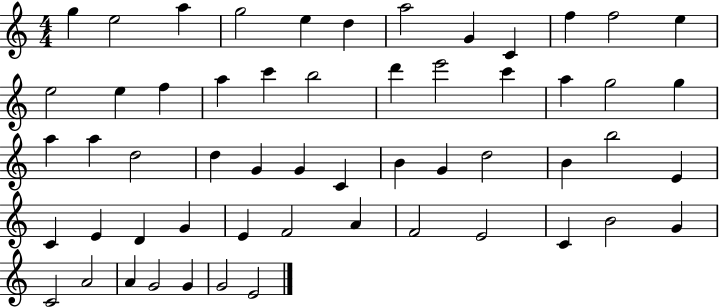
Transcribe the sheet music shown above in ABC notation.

X:1
T:
M:4/4
L:1/8
K:C
g2 e4 a2 | g4 e2 d2 | a4 G2 C2 | f2 f4 e2 |
e4 e2 f2 | a2 c'2 b4 | d'2 e'4 c'2 | a2 g4 g2 |
a2 a2 d4 | d2 G2 G2 C2 | B2 G2 d4 | B2 b4 E2 |
C2 E2 D2 G2 | E2 F4 A2 | F4 E4 | C2 B4 G2 |
C4 A4 | A2 G4 G2 | G4 E4 |]